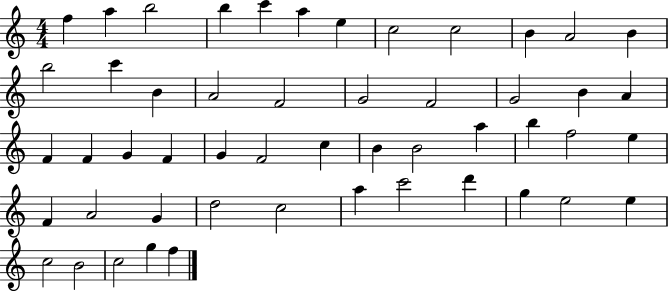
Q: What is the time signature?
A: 4/4